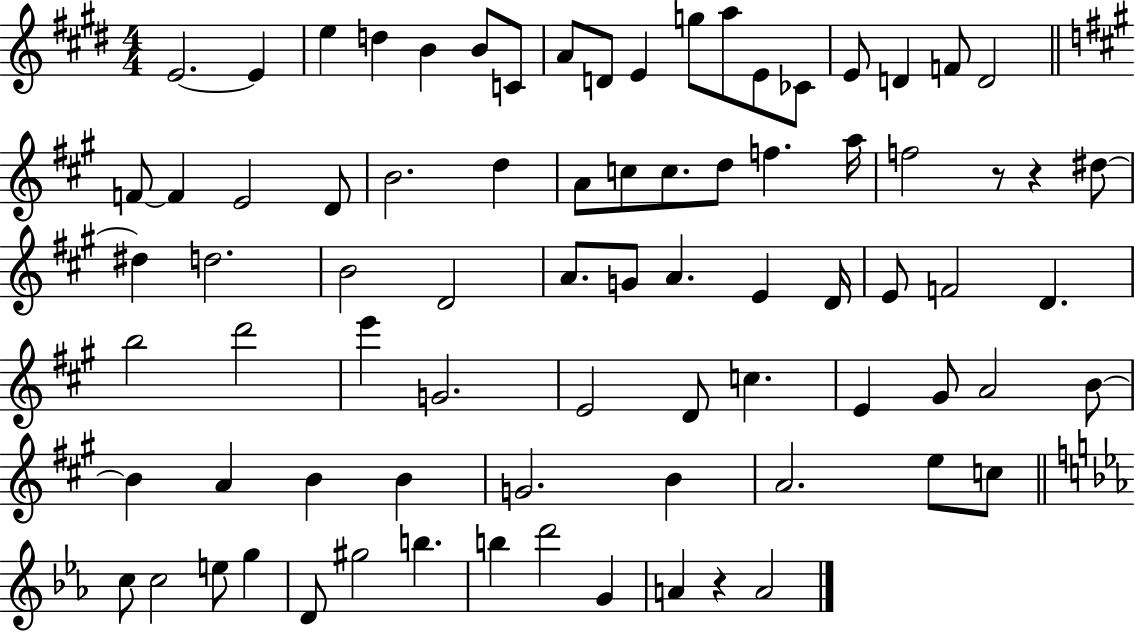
X:1
T:
M:4/4
L:1/8
K:E
E6- E2 | e2 =d2 B2 B =C | A =D E2 =g a E _C | E =D2 =F =D4 ||
K:A
=F- =F2 E4 D | B6 d2 | A =c =c3/2 d =f3 a/2 | =f4 z z2 ^d- |
^d2 =d6 | B4 D4 | A3/2 =G A3 E2 D/2 | E =F4 D3 |
b4 d'4 | e'2 =G6 | E4 D =c3 | E2 G A4 B- |
B2 A2 B2 B2 | =G6 B2 | A6 e =c ||
K:Cm
c c4 =e g2 | D ^g4 =b3 | =b2 d'4 G2 | =A2 z2 =A4 |]